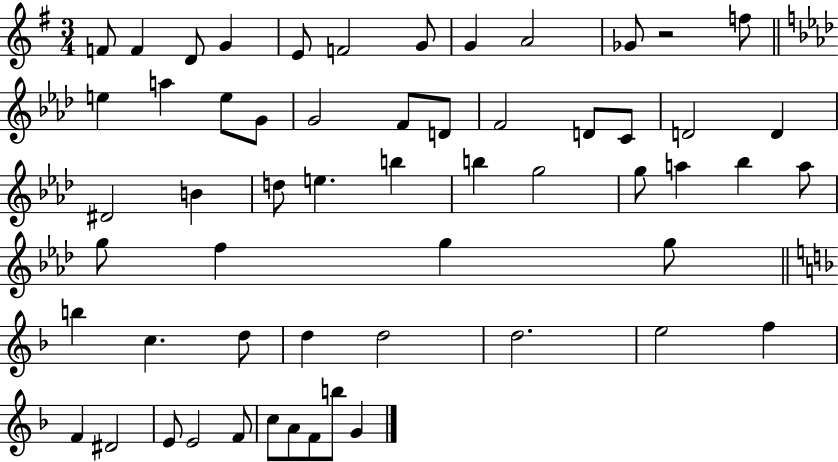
X:1
T:
M:3/4
L:1/8
K:G
=F =F2 D G2 | E =F4 G | G2 A4 | _G z4 =f ||
K:Ab
=e2 =a2 =e G | G4 F =D | F4 =D C | =D4 =D2 |
^D4 =B2 | =d =e3 =b2 | =b2 g4 | g =a2 b2 =a |
g f2 g2 g ||
K:Dm
=b2 c3 d | d2 d4 | d6 | e4 f2 |
F2 ^D4 | E E4 F | c A F =b G2 |]